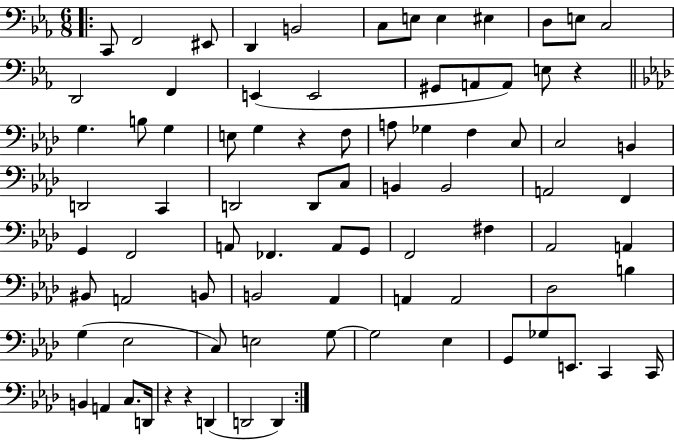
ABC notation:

X:1
T:
M:6/8
L:1/8
K:Eb clef=bass
|: C,, F,,4 ^E,, | D,,2 =B,,4 | C, =E, =E,2 ^E,2 | D, =E, C,4 |
D,,4 F,,2 | (=E,,2 =E,,4 | ^G,, =A,, =A,,) =E, z2 ||
K:Ab clef=bass
G,3 =B, G,2 | =E, G,2 z2 F, | =A, _G,2 F,2 C, | C,4 =B,,2 |
=D,,4 C,,2 | =D,,4 =D,, C, | =B,,2 =B,,4 | =A,,4 F,,2 |
G,,2 F,,4 | =A,, _F,,3 =A,, G,, | F,,4 ^F,2 | A,,4 =A,,2 |
^B,, =A,,4 =B,, | =B,,4 A,,2 | =A,,2 =A,,4 | D,4 =B,2 |
(G,2 E,4 | C,) =E,4 G,- | G,4 E,2 | G,, _G, =E,,3/2 C,,2 C,,/2 |
=B,,2 =A,,2 C,3/2 =D,,/2 | z2 z2 (=D,,2 | =D,,4 =D,,2) :|